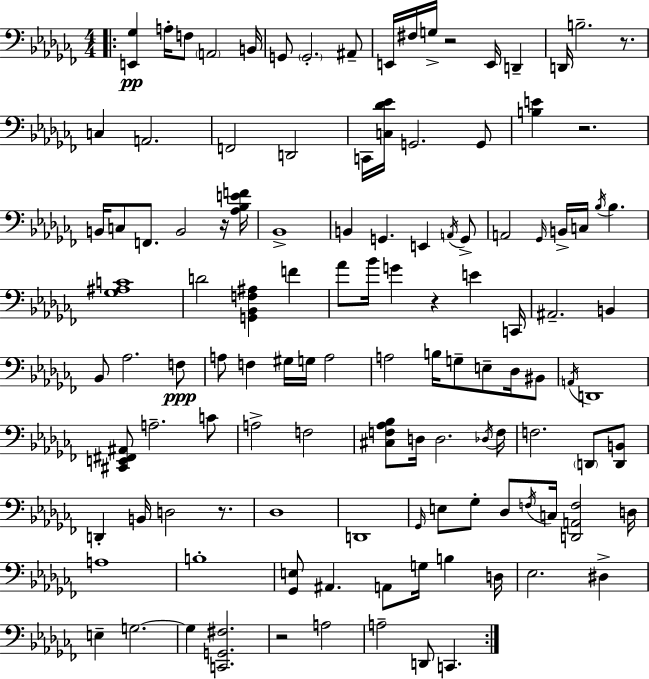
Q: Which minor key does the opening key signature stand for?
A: Ab minor